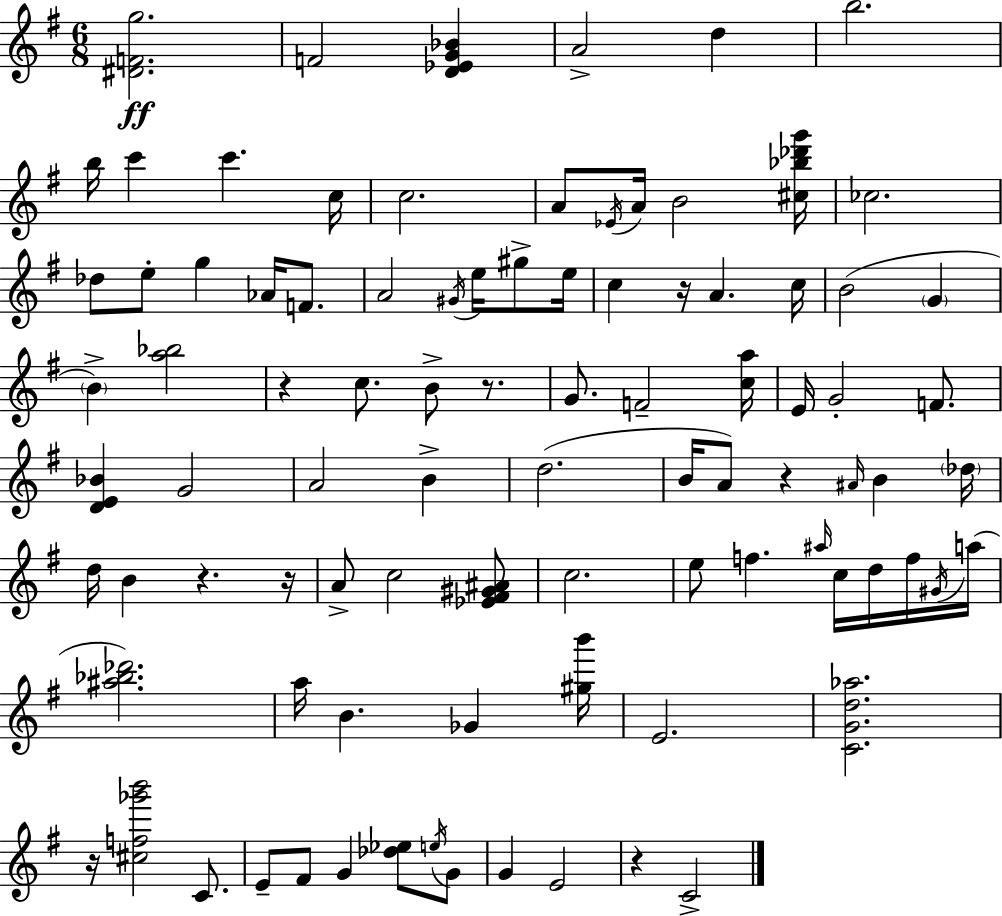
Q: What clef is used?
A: treble